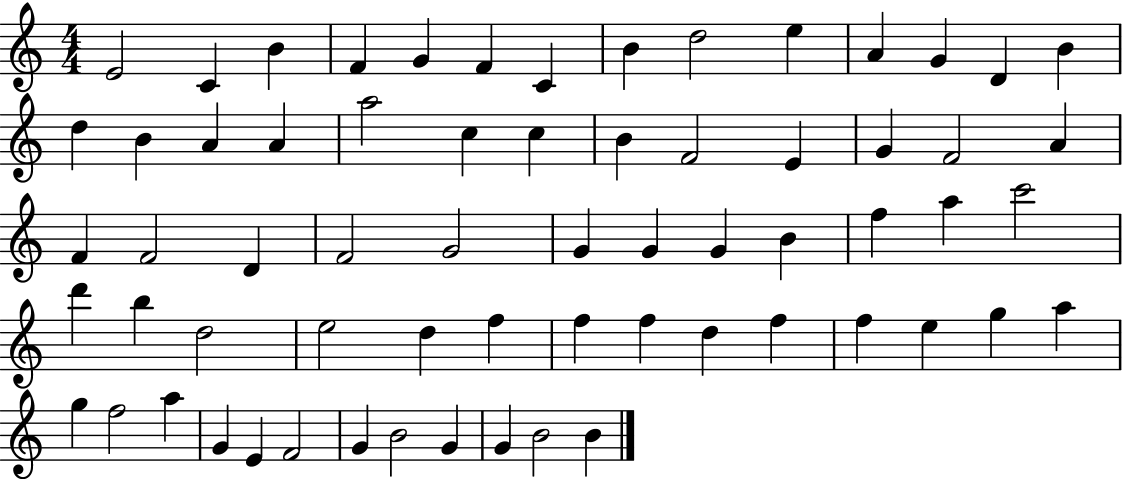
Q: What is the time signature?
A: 4/4